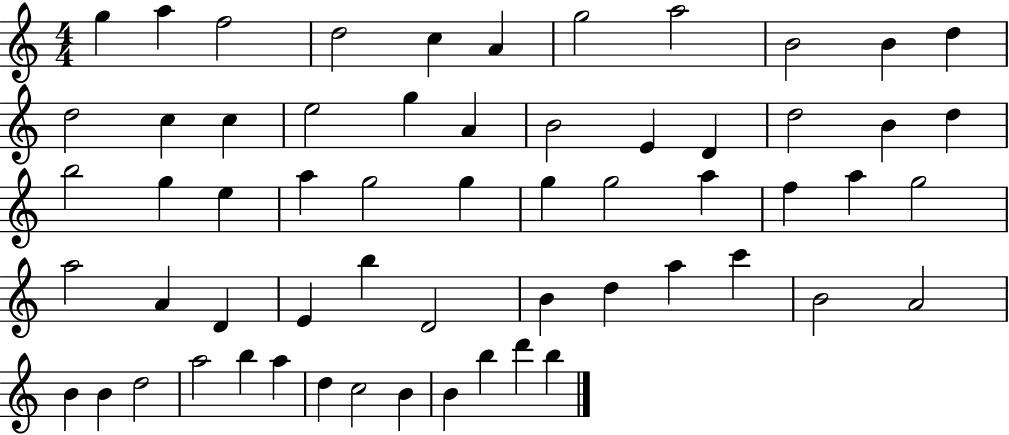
X:1
T:
M:4/4
L:1/8
K:C
g2 a2 f4 | d4 c2 A2 | g4 a4 | B4 B2 d2 |
d4 c2 c2 | e4 g2 A2 | B4 E2 D2 | d4 B2 d2 |
b4 g2 e2 | a2 g4 g2 | g2 g4 a2 | f2 a2 g4 |
a4 A2 D2 | E2 b2 D4 | B2 d2 a2 c'2 | B4 A4 |
B2 B2 d4 | a4 b2 a2 | d2 c4 B2 | B2 b2 d'2 b2 |]